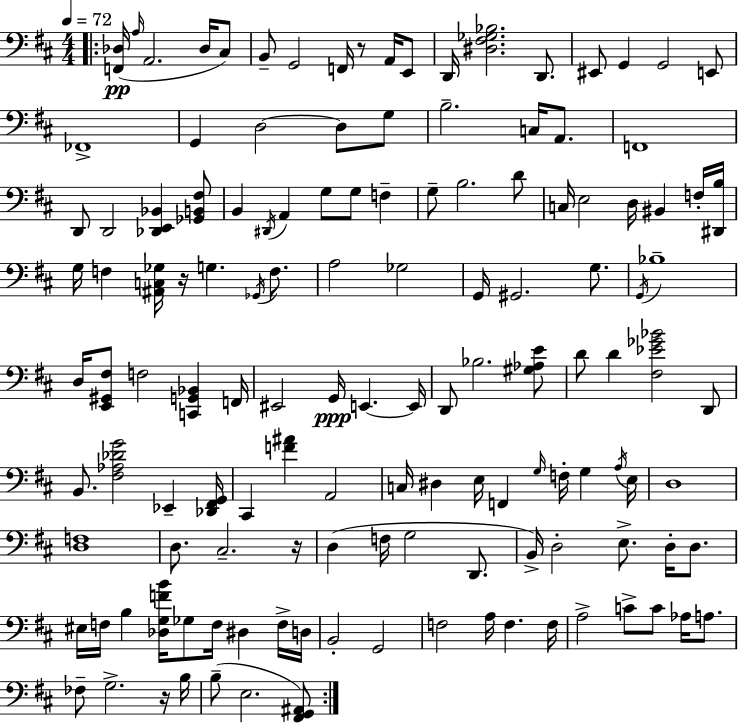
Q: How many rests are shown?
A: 4